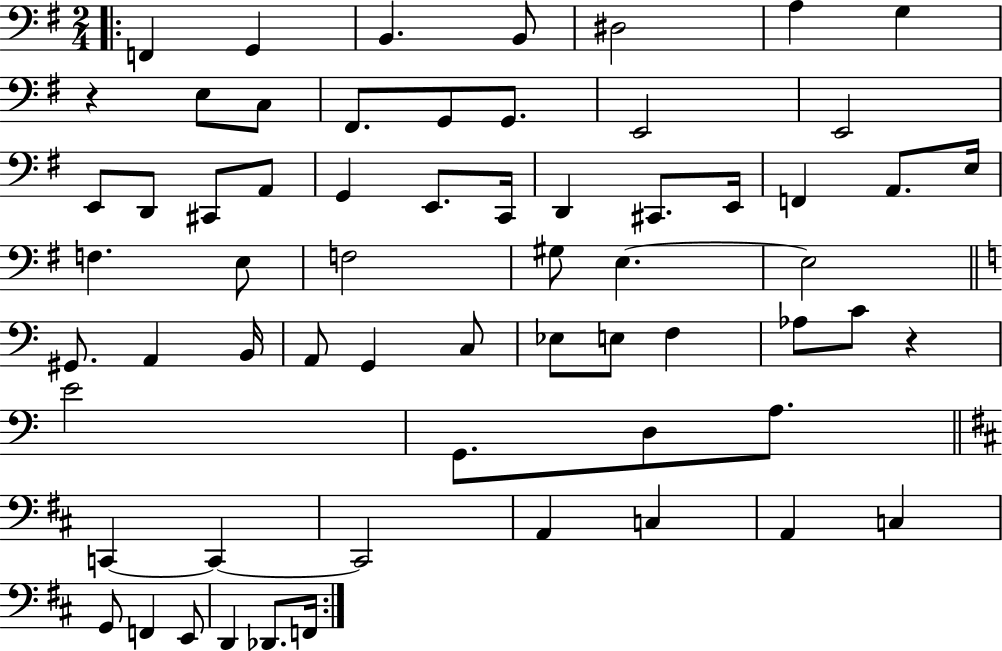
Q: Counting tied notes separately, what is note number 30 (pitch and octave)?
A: F3